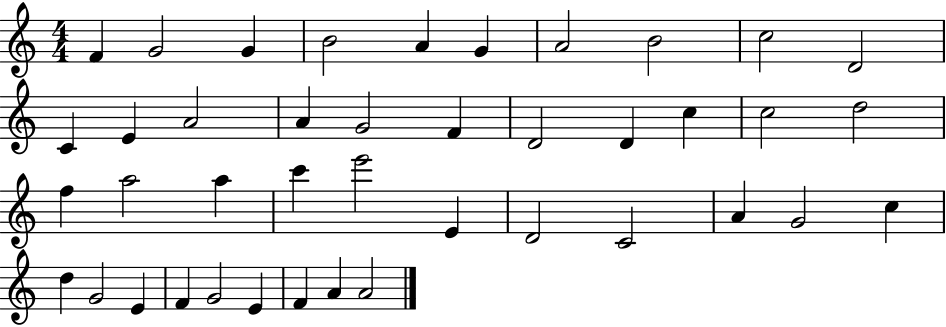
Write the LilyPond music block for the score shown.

{
  \clef treble
  \numericTimeSignature
  \time 4/4
  \key c \major
  f'4 g'2 g'4 | b'2 a'4 g'4 | a'2 b'2 | c''2 d'2 | \break c'4 e'4 a'2 | a'4 g'2 f'4 | d'2 d'4 c''4 | c''2 d''2 | \break f''4 a''2 a''4 | c'''4 e'''2 e'4 | d'2 c'2 | a'4 g'2 c''4 | \break d''4 g'2 e'4 | f'4 g'2 e'4 | f'4 a'4 a'2 | \bar "|."
}